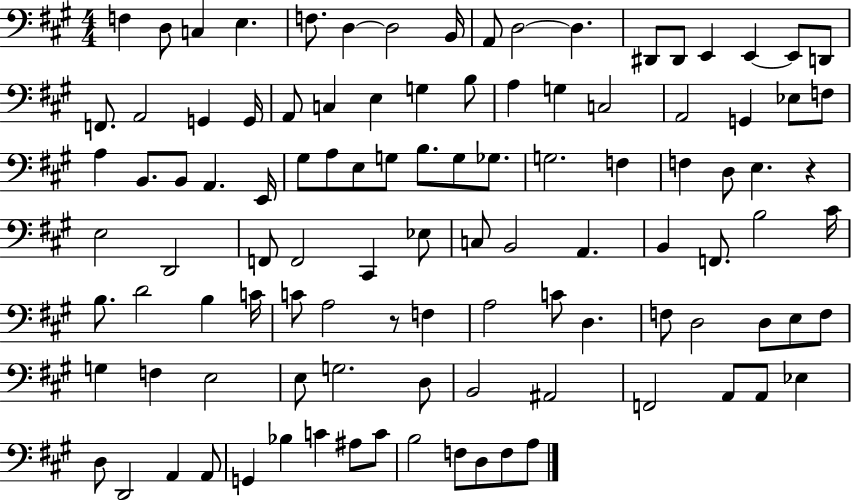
F3/q D3/e C3/q E3/q. F3/e. D3/q D3/h B2/s A2/e D3/h D3/q. D#2/e D#2/e E2/q E2/q E2/e D2/e F2/e. A2/h G2/q G2/s A2/e C3/q E3/q G3/q B3/e A3/q G3/q C3/h A2/h G2/q Eb3/e F3/e A3/q B2/e. B2/e A2/q. E2/s G#3/e A3/e E3/e G3/e B3/e. G3/e Gb3/e. G3/h. F3/q F3/q D3/e E3/q. R/q E3/h D2/h F2/e F2/h C#2/q Eb3/e C3/e B2/h A2/q. B2/q F2/e. B3/h C#4/s B3/e. D4/h B3/q C4/s C4/e A3/h R/e F3/q A3/h C4/e D3/q. F3/e D3/h D3/e E3/e F3/e G3/q F3/q E3/h E3/e G3/h. D3/e B2/h A#2/h F2/h A2/e A2/e Eb3/q D3/e D2/h A2/q A2/e G2/q Bb3/q C4/q A#3/e C4/e B3/h F3/e D3/e F3/e A3/e